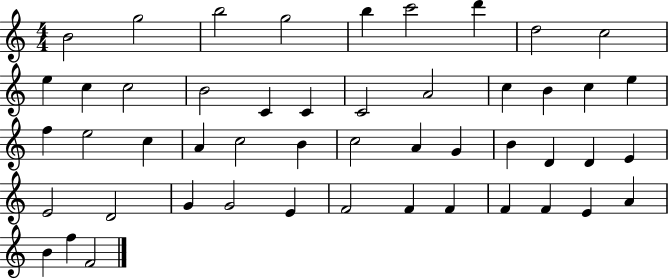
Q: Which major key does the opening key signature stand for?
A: C major